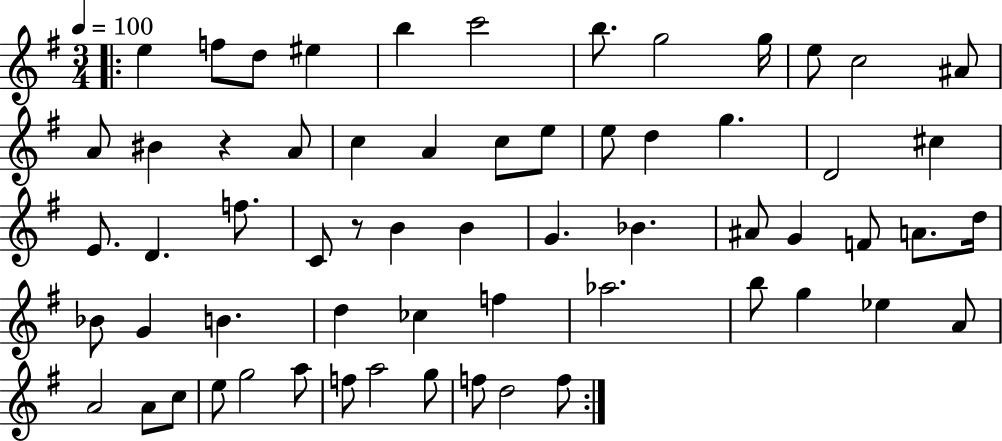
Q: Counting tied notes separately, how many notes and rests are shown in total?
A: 62